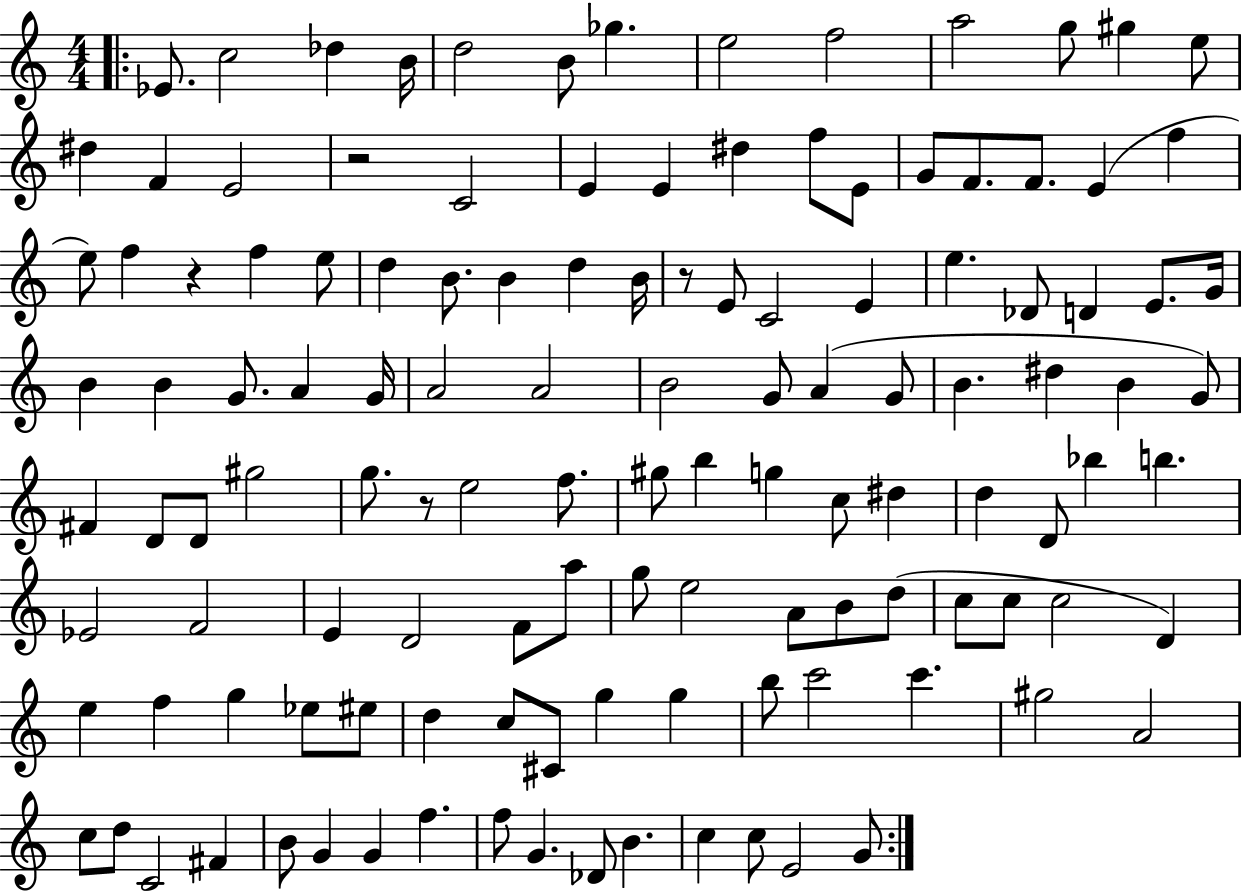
Eb4/e. C5/h Db5/q B4/s D5/h B4/e Gb5/q. E5/h F5/h A5/h G5/e G#5/q E5/e D#5/q F4/q E4/h R/h C4/h E4/q E4/q D#5/q F5/e E4/e G4/e F4/e. F4/e. E4/q F5/q E5/e F5/q R/q F5/q E5/e D5/q B4/e. B4/q D5/q B4/s R/e E4/e C4/h E4/q E5/q. Db4/e D4/q E4/e. G4/s B4/q B4/q G4/e. A4/q G4/s A4/h A4/h B4/h G4/e A4/q G4/e B4/q. D#5/q B4/q G4/e F#4/q D4/e D4/e G#5/h G5/e. R/e E5/h F5/e. G#5/e B5/q G5/q C5/e D#5/q D5/q D4/e Bb5/q B5/q. Eb4/h F4/h E4/q D4/h F4/e A5/e G5/e E5/h A4/e B4/e D5/e C5/e C5/e C5/h D4/q E5/q F5/q G5/q Eb5/e E#5/e D5/q C5/e C#4/e G5/q G5/q B5/e C6/h C6/q. G#5/h A4/h C5/e D5/e C4/h F#4/q B4/e G4/q G4/q F5/q. F5/e G4/q. Db4/e B4/q. C5/q C5/e E4/h G4/e